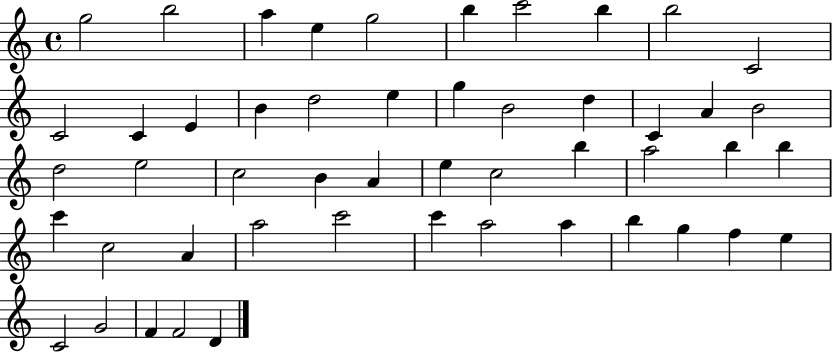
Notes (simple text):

G5/h B5/h A5/q E5/q G5/h B5/q C6/h B5/q B5/h C4/h C4/h C4/q E4/q B4/q D5/h E5/q G5/q B4/h D5/q C4/q A4/q B4/h D5/h E5/h C5/h B4/q A4/q E5/q C5/h B5/q A5/h B5/q B5/q C6/q C5/h A4/q A5/h C6/h C6/q A5/h A5/q B5/q G5/q F5/q E5/q C4/h G4/h F4/q F4/h D4/q